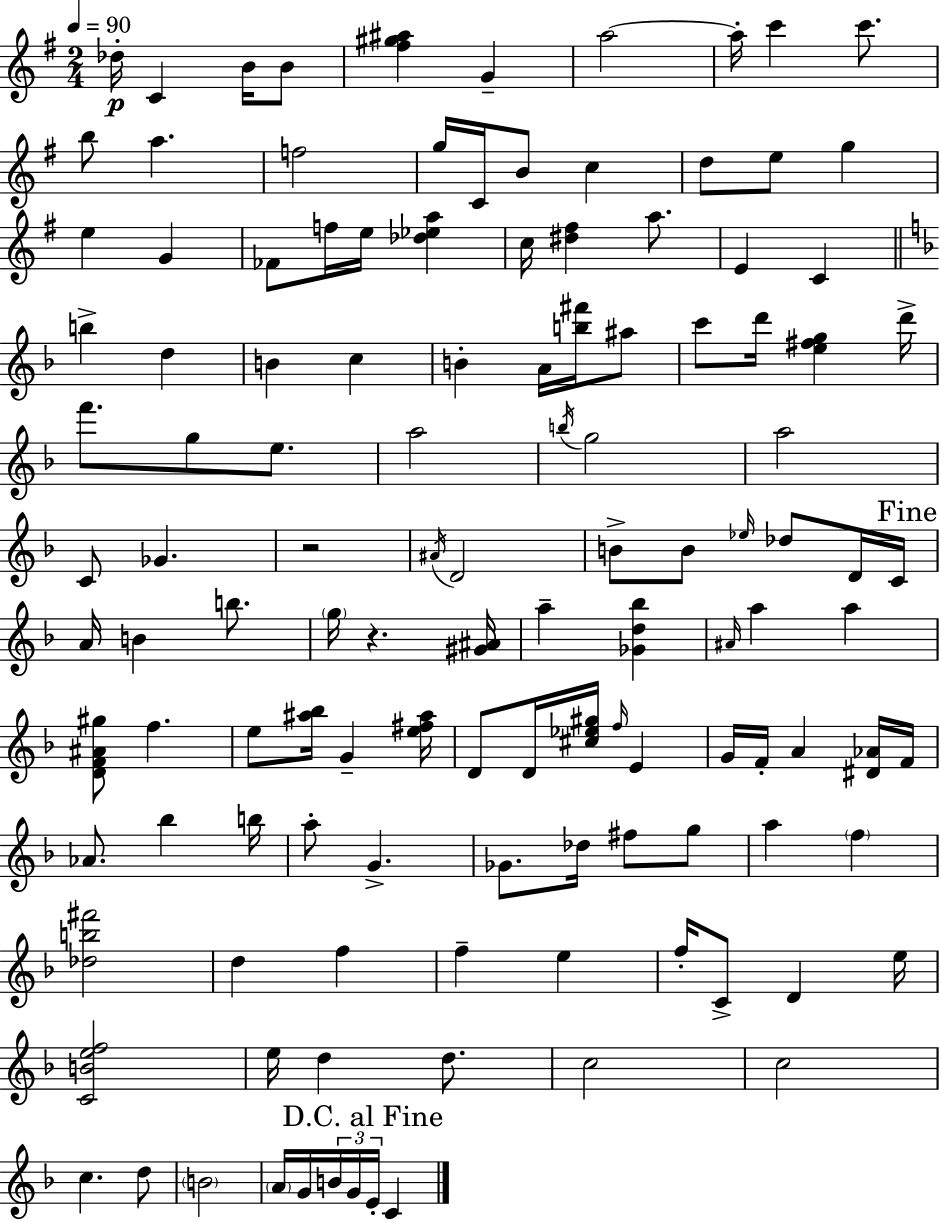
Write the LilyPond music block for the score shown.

{
  \clef treble
  \numericTimeSignature
  \time 2/4
  \key g \major
  \tempo 4 = 90
  des''16-.\p c'4 b'16 b'8 | <fis'' gis'' ais''>4 g'4-- | a''2~ | a''16-. c'''4 c'''8. | \break b''8 a''4. | f''2 | g''16 c'16 b'8 c''4 | d''8 e''8 g''4 | \break e''4 g'4 | fes'8 f''16 e''16 <des'' ees'' a''>4 | c''16 <dis'' fis''>4 a''8. | e'4 c'4 | \break \bar "||" \break \key d \minor b''4-> d''4 | b'4 c''4 | b'4-. a'16 <b'' fis'''>16 ais''8 | c'''8 d'''16 <e'' fis'' g''>4 d'''16-> | \break f'''8. g''8 e''8. | a''2 | \acciaccatura { b''16 } g''2 | a''2 | \break c'8 ges'4. | r2 | \acciaccatura { ais'16 } d'2 | b'8-> b'8 \grace { ees''16 } des''8 d'16 c'16 | \break \once \override Score.RehearsalMark.break-visibility = #begin-of-line-invisible \once \override Score.RehearsalMark.self-alignment-X = #RIGHT \mark "Fine" a'16 b'4 b''8. | \parenthesize g''16 r4. <gis' ais'>16 | a''4-- <ges' d'' bes''>4 | \grace { ais'16 } a''4 a''4 | \break <d' f' ais' gis''>8 f''4. | e''8 <ais'' bes''>16 g'4-- <e'' fis'' ais''>16 | d'8 d'16 <cis'' ees'' gis''>16 \grace { f''16 } e'4 | g'16 f'16-. a'4 <dis' aes'>16 f'16 | \break aes'8. bes''4 b''16 | a''8-. g'4.-> | ges'8. des''16 fis''8 g''8 | a''4 \parenthesize f''4 | \break <des'' b'' fis'''>2 | d''4 f''4 | f''4-- e''4 | f''16-. c'8-> d'4 e''16 | \break <c' b' e'' f''>2 | e''16 d''4 d''8. | c''2 | c''2 | \break c''4. d''8 | \parenthesize b'2 | \parenthesize a'16 g'16 \tuplet 3/2 { b'16 g'16 e'16-. } c'4 | \once \override Score.RehearsalMark.break-visibility = #begin-of-line-invisible \once \override Score.RehearsalMark.self-alignment-X = #RIGHT \mark "D.C. al Fine" \bar "|."
}